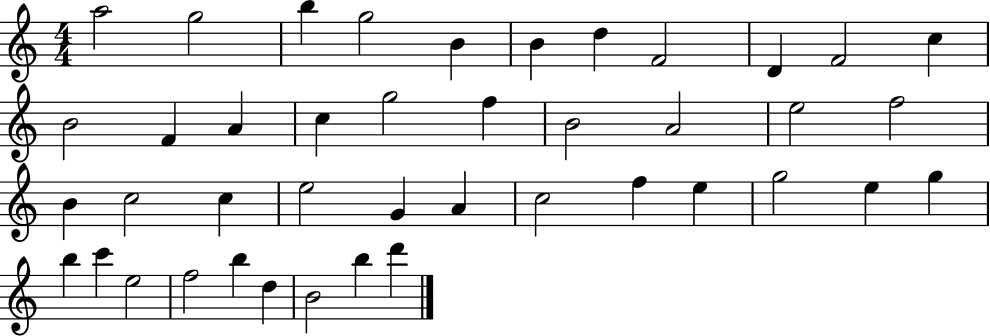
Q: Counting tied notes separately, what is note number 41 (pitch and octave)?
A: B5